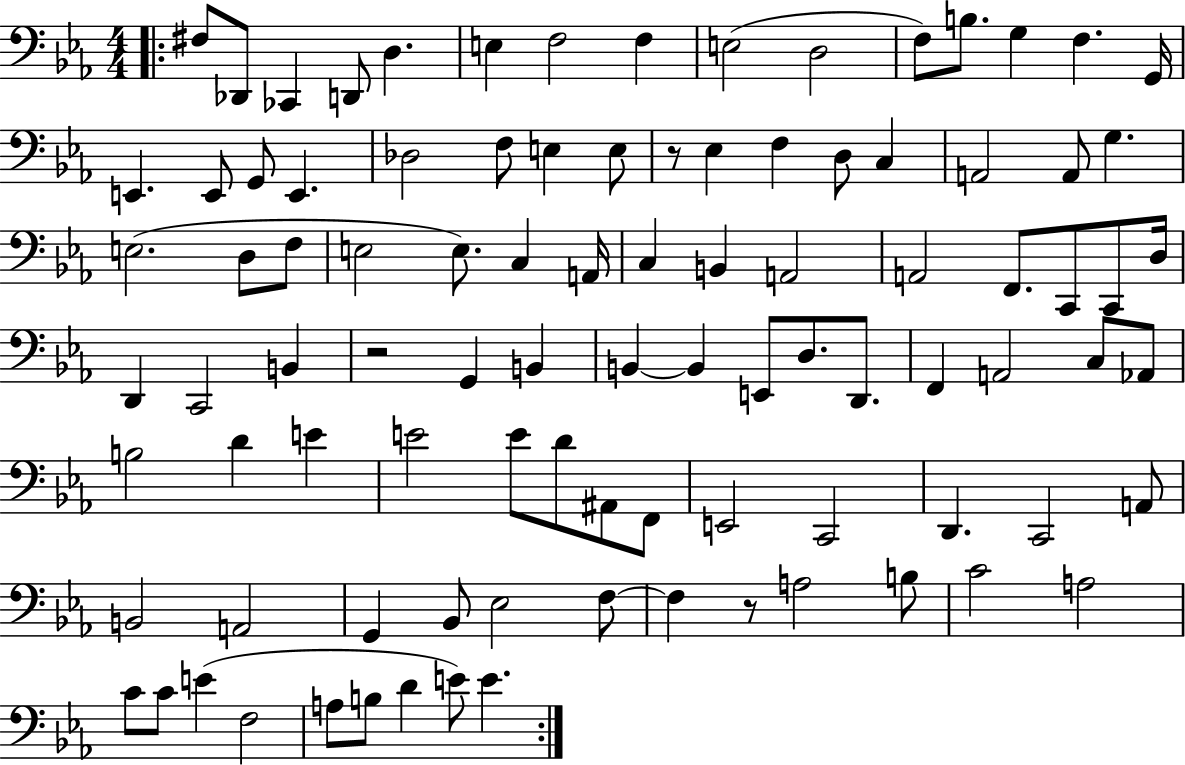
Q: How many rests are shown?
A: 3